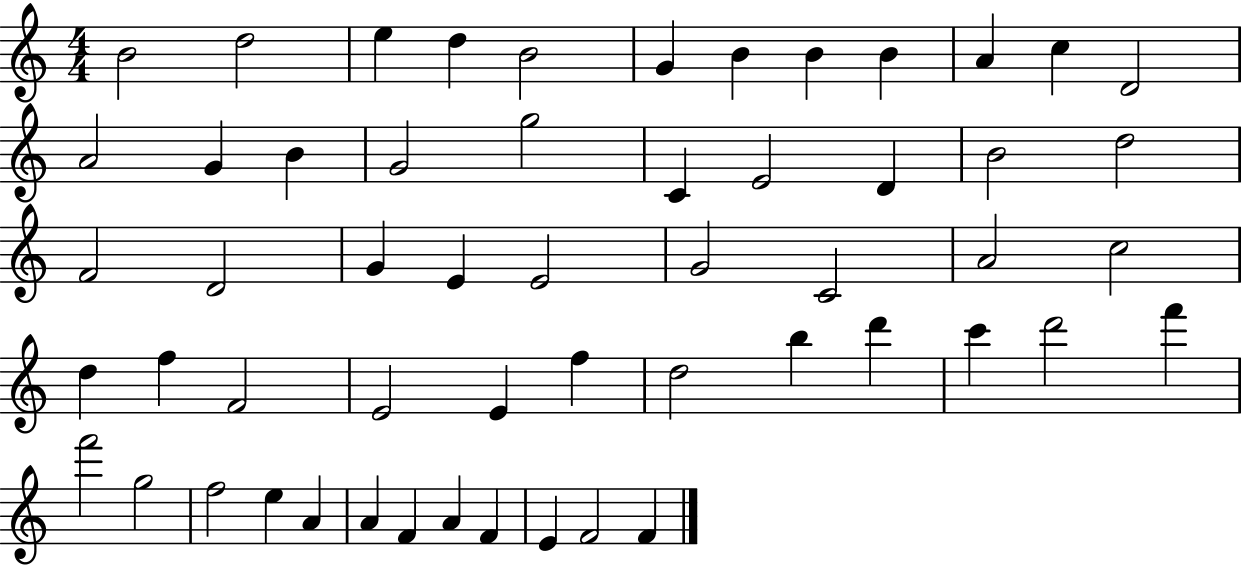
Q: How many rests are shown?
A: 0